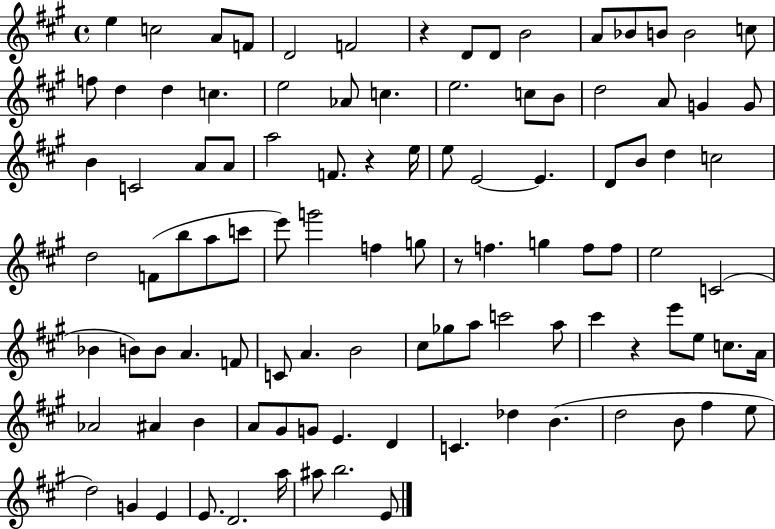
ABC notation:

X:1
T:
M:C
L:1/8
K:A
e2 =c4 A =F | D4 =F4 | z2 D D B4 | A _B =B =B4 =c |
=f d2 d2 =c3 | e4 _A =c3 | e6 =c B | d4 A =G2 =G |
B2 =C4 A A | a4 =F3/2 z2 e/2 | e E4- E3 | D B d2 =c4 |
d4 (=F b a =c' | e') =g'4 =f2 =g | z =f3 =g2 =f =f | e4 (=C4 |
_B2 =B) =B A3 =F | =C A3 B4 | c _g a =c'4 a | c'2 z2 e' e =c3/2 A/2 |
_A4 ^A2 B2 | A G =G E3 D2 | =C3 _d2 (B3 | d4 B f2 e |
d4) =G2 E2 | E3/2 D6 a/2 | ^a b6 E |]